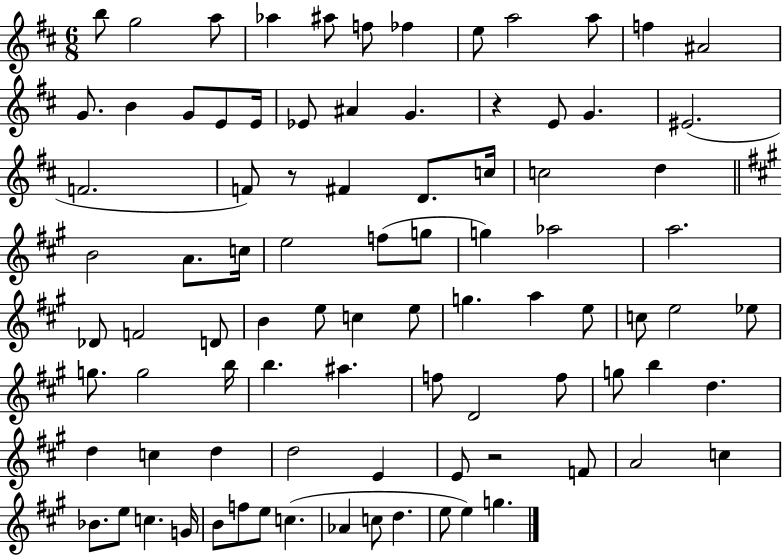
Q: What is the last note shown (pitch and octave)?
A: G5